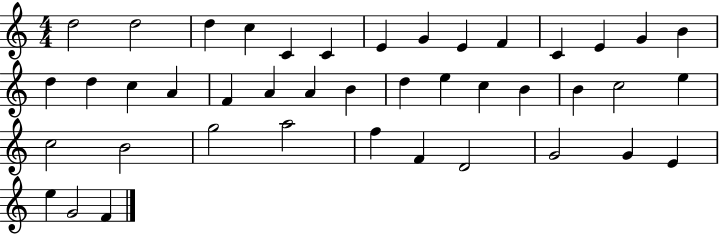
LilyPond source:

{
  \clef treble
  \numericTimeSignature
  \time 4/4
  \key c \major
  d''2 d''2 | d''4 c''4 c'4 c'4 | e'4 g'4 e'4 f'4 | c'4 e'4 g'4 b'4 | \break d''4 d''4 c''4 a'4 | f'4 a'4 a'4 b'4 | d''4 e''4 c''4 b'4 | b'4 c''2 e''4 | \break c''2 b'2 | g''2 a''2 | f''4 f'4 d'2 | g'2 g'4 e'4 | \break e''4 g'2 f'4 | \bar "|."
}